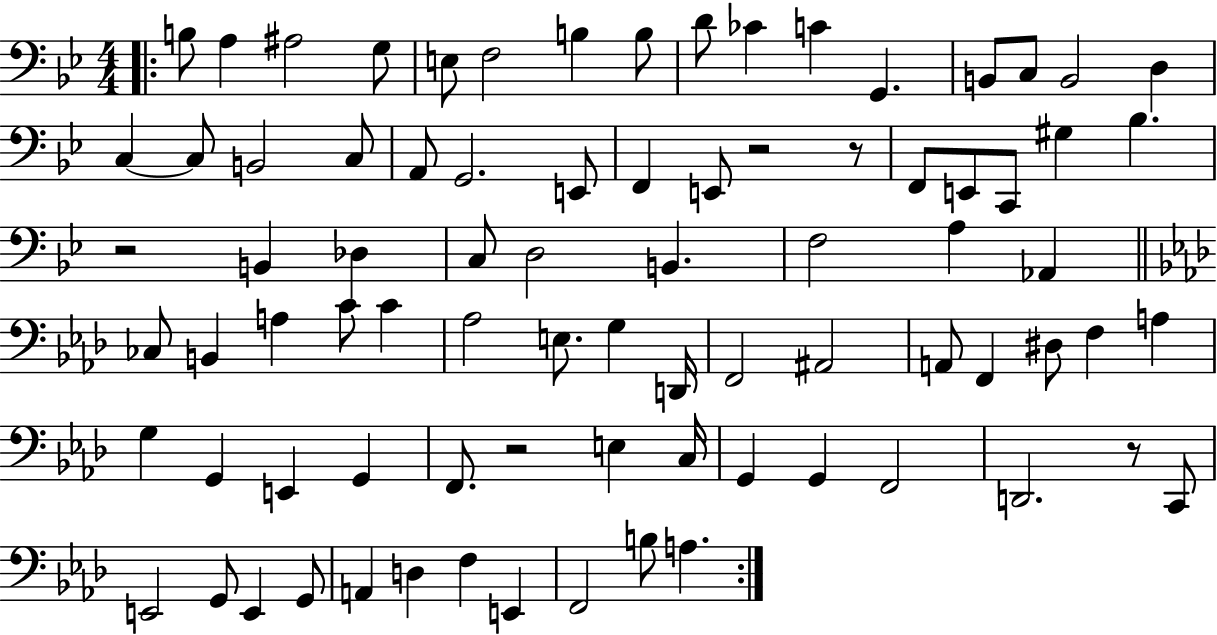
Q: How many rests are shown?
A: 5